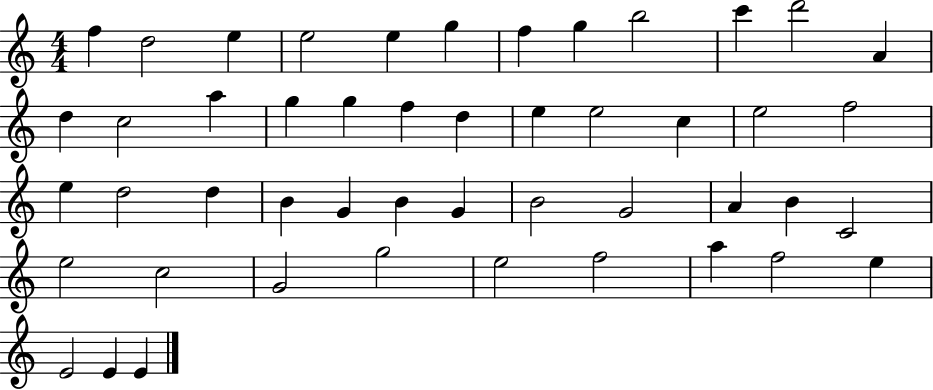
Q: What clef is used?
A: treble